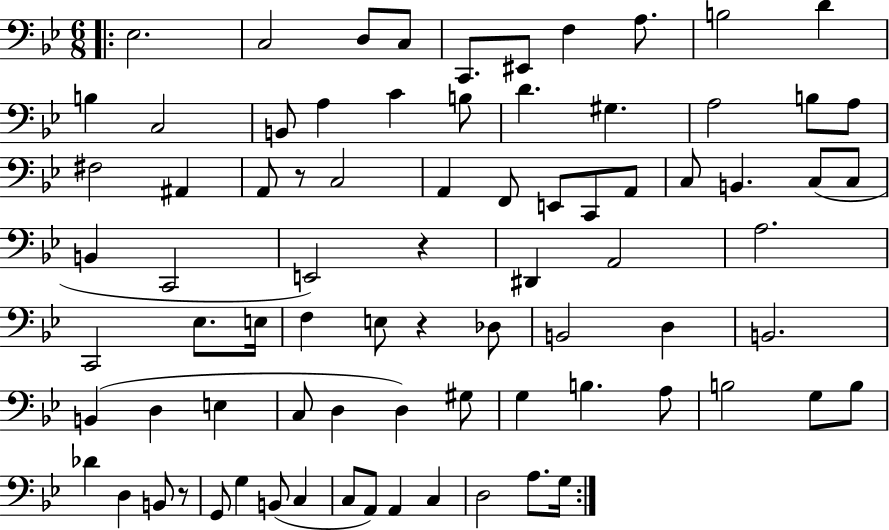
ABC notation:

X:1
T:
M:6/8
L:1/8
K:Bb clef=bass
|: E,6 | C,4 D, C, | C,,3/2 ^E,, F,2 A,3/2 | =B,4 D2 |
=B,2 C,4 | =B,, A,2 C2 =B, | D3 ^G,3 | A,4 =B, A, |
^F,4 ^A,,2 | A,, z C,4 | A,,2 F,, =E,, C,, A,, | C, =B,,3 (C, C, |
=B,,2 C,,4 | =E,,4) z2 | ^D,,2 A,,4 | A,6 |
C,,4 E,3/2 =E,/2 | F,2 =E, z2 _D, | =B,,4 D,2 | =B,,6 |
(=B,,2 D,2 =E,2 | C, D,2 D,2) ^G, | G,2 =B,3 A, | =B,4 G, =B, |
_D2 =D,2 =B,, z | G,, G,2 (=B,, C,2 | C, A,,) A,,2 C,2 | D,4 A,3/2 G,/2 :|